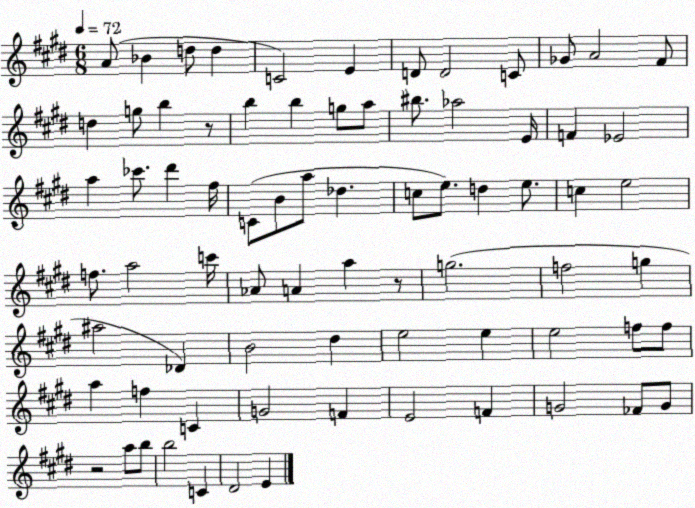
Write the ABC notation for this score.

X:1
T:
M:6/8
L:1/8
Q:1/4=72
K:E
(A _B2 =d =d2 | =C4) E2 | =D =D4 =C | _G A4 F |
=d2 =g b2 z | b2 b2 =g a | ^b3/2 _a4 E/2 | =F2 _E4 |
a2 _c'3/2 d'2 f/2 | (=C B a _d3 | =c e3/2) =d2 e3/2 | =c2 e4 |
=f3/2 a4 =c'/2 | _A =A2 =a2 z | (=g6 | =f4 =g2 |
^a4 _D2) | B4 d2 | e4 e2 | e4 =f =f |
a2 =f2 =C2 | =G4 =F2 | E4 =F2 | =G4 _F =G |
z4 a b | b4 =C2 | D4 E2 |]